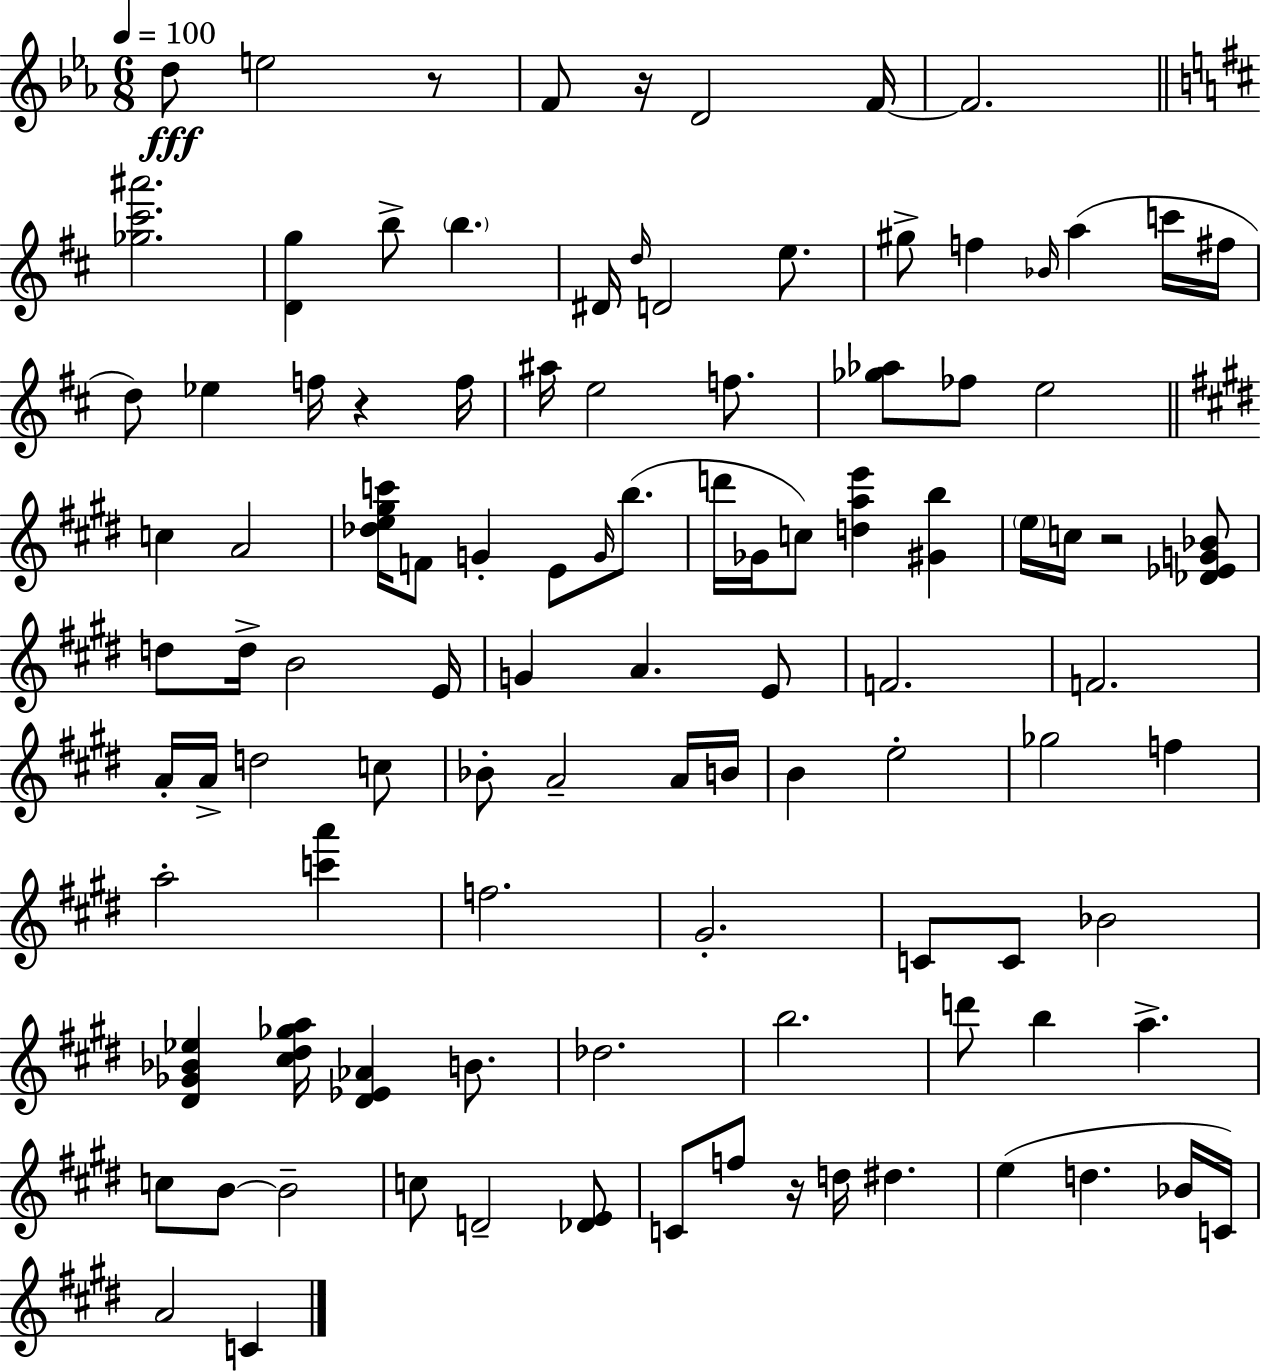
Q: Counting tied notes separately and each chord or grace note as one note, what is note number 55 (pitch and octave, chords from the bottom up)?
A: F4